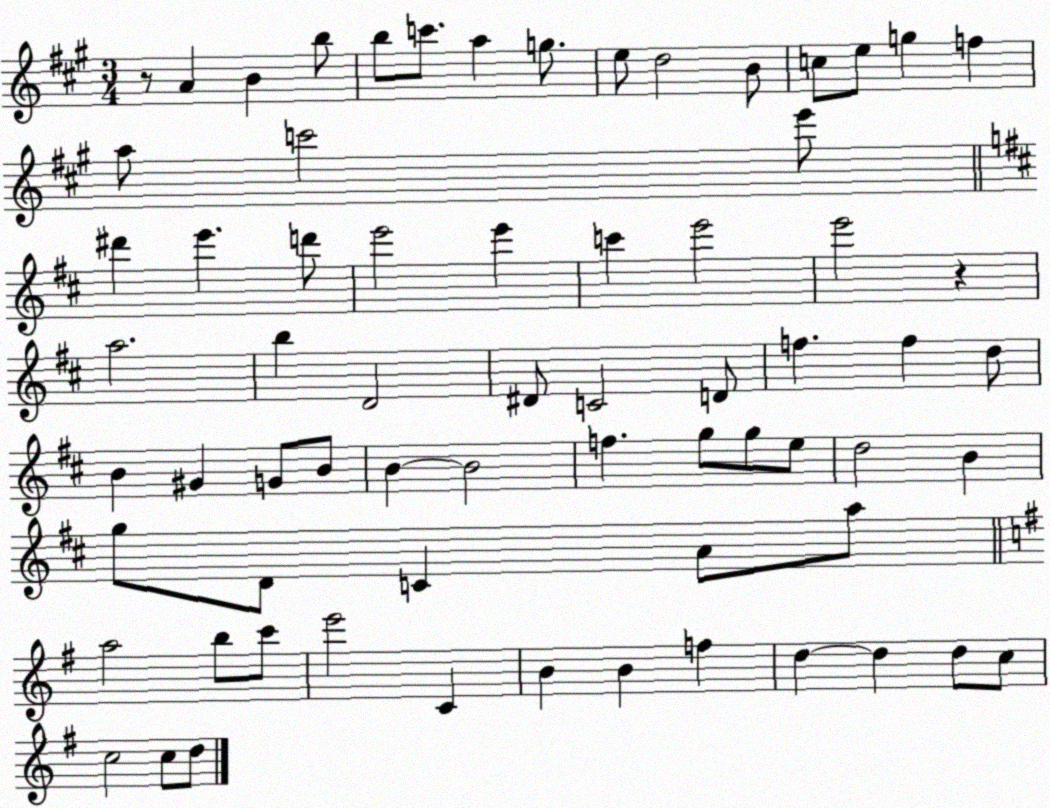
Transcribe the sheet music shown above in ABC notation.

X:1
T:
M:3/4
L:1/8
K:A
z A2 B2 b | b =c'3/2 a2 =g3/2 | e d4 B | =c e =g2 =f2 |
a =c'4 e' ||
K:D
^d'2 e'3 =d' | e'4 e'2 | =c'2 e'4 | e'4 z2 |
a6 | b2 D4 | ^D =C4 =D | =f3 =f2 d |
B2 ^G2 =G B | B2- B4 | =f3 g g e | d4 B2 |
g D =C2 A a ||
K:G
a4 b c' | e'4 C2 | B2 B2 =f2 | d2- d2 d c |
c4 c d |]